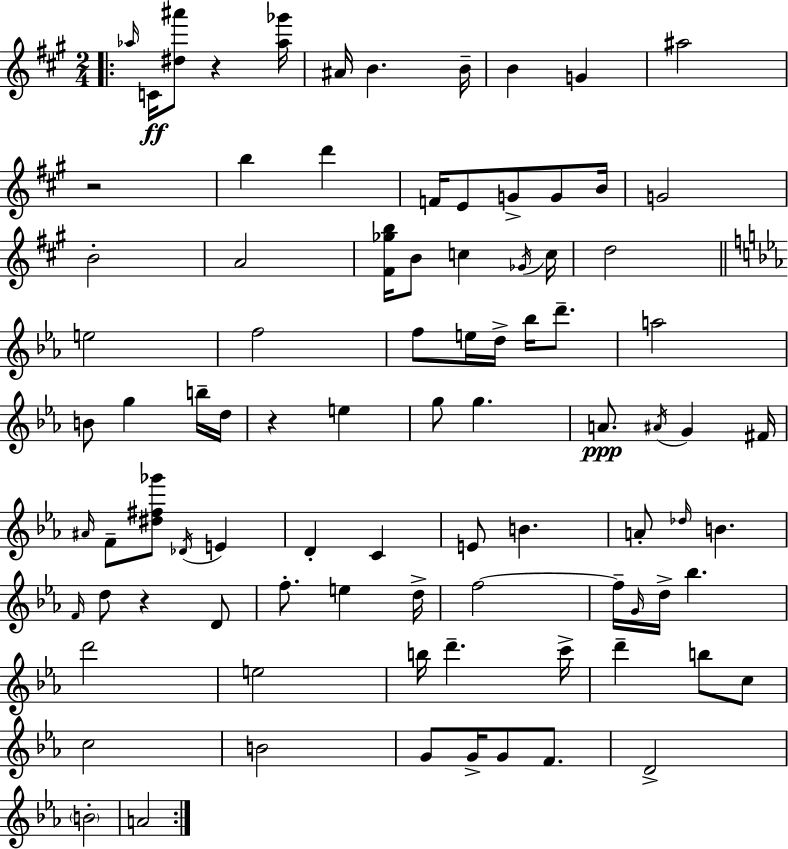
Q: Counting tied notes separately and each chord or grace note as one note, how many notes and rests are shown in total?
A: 89